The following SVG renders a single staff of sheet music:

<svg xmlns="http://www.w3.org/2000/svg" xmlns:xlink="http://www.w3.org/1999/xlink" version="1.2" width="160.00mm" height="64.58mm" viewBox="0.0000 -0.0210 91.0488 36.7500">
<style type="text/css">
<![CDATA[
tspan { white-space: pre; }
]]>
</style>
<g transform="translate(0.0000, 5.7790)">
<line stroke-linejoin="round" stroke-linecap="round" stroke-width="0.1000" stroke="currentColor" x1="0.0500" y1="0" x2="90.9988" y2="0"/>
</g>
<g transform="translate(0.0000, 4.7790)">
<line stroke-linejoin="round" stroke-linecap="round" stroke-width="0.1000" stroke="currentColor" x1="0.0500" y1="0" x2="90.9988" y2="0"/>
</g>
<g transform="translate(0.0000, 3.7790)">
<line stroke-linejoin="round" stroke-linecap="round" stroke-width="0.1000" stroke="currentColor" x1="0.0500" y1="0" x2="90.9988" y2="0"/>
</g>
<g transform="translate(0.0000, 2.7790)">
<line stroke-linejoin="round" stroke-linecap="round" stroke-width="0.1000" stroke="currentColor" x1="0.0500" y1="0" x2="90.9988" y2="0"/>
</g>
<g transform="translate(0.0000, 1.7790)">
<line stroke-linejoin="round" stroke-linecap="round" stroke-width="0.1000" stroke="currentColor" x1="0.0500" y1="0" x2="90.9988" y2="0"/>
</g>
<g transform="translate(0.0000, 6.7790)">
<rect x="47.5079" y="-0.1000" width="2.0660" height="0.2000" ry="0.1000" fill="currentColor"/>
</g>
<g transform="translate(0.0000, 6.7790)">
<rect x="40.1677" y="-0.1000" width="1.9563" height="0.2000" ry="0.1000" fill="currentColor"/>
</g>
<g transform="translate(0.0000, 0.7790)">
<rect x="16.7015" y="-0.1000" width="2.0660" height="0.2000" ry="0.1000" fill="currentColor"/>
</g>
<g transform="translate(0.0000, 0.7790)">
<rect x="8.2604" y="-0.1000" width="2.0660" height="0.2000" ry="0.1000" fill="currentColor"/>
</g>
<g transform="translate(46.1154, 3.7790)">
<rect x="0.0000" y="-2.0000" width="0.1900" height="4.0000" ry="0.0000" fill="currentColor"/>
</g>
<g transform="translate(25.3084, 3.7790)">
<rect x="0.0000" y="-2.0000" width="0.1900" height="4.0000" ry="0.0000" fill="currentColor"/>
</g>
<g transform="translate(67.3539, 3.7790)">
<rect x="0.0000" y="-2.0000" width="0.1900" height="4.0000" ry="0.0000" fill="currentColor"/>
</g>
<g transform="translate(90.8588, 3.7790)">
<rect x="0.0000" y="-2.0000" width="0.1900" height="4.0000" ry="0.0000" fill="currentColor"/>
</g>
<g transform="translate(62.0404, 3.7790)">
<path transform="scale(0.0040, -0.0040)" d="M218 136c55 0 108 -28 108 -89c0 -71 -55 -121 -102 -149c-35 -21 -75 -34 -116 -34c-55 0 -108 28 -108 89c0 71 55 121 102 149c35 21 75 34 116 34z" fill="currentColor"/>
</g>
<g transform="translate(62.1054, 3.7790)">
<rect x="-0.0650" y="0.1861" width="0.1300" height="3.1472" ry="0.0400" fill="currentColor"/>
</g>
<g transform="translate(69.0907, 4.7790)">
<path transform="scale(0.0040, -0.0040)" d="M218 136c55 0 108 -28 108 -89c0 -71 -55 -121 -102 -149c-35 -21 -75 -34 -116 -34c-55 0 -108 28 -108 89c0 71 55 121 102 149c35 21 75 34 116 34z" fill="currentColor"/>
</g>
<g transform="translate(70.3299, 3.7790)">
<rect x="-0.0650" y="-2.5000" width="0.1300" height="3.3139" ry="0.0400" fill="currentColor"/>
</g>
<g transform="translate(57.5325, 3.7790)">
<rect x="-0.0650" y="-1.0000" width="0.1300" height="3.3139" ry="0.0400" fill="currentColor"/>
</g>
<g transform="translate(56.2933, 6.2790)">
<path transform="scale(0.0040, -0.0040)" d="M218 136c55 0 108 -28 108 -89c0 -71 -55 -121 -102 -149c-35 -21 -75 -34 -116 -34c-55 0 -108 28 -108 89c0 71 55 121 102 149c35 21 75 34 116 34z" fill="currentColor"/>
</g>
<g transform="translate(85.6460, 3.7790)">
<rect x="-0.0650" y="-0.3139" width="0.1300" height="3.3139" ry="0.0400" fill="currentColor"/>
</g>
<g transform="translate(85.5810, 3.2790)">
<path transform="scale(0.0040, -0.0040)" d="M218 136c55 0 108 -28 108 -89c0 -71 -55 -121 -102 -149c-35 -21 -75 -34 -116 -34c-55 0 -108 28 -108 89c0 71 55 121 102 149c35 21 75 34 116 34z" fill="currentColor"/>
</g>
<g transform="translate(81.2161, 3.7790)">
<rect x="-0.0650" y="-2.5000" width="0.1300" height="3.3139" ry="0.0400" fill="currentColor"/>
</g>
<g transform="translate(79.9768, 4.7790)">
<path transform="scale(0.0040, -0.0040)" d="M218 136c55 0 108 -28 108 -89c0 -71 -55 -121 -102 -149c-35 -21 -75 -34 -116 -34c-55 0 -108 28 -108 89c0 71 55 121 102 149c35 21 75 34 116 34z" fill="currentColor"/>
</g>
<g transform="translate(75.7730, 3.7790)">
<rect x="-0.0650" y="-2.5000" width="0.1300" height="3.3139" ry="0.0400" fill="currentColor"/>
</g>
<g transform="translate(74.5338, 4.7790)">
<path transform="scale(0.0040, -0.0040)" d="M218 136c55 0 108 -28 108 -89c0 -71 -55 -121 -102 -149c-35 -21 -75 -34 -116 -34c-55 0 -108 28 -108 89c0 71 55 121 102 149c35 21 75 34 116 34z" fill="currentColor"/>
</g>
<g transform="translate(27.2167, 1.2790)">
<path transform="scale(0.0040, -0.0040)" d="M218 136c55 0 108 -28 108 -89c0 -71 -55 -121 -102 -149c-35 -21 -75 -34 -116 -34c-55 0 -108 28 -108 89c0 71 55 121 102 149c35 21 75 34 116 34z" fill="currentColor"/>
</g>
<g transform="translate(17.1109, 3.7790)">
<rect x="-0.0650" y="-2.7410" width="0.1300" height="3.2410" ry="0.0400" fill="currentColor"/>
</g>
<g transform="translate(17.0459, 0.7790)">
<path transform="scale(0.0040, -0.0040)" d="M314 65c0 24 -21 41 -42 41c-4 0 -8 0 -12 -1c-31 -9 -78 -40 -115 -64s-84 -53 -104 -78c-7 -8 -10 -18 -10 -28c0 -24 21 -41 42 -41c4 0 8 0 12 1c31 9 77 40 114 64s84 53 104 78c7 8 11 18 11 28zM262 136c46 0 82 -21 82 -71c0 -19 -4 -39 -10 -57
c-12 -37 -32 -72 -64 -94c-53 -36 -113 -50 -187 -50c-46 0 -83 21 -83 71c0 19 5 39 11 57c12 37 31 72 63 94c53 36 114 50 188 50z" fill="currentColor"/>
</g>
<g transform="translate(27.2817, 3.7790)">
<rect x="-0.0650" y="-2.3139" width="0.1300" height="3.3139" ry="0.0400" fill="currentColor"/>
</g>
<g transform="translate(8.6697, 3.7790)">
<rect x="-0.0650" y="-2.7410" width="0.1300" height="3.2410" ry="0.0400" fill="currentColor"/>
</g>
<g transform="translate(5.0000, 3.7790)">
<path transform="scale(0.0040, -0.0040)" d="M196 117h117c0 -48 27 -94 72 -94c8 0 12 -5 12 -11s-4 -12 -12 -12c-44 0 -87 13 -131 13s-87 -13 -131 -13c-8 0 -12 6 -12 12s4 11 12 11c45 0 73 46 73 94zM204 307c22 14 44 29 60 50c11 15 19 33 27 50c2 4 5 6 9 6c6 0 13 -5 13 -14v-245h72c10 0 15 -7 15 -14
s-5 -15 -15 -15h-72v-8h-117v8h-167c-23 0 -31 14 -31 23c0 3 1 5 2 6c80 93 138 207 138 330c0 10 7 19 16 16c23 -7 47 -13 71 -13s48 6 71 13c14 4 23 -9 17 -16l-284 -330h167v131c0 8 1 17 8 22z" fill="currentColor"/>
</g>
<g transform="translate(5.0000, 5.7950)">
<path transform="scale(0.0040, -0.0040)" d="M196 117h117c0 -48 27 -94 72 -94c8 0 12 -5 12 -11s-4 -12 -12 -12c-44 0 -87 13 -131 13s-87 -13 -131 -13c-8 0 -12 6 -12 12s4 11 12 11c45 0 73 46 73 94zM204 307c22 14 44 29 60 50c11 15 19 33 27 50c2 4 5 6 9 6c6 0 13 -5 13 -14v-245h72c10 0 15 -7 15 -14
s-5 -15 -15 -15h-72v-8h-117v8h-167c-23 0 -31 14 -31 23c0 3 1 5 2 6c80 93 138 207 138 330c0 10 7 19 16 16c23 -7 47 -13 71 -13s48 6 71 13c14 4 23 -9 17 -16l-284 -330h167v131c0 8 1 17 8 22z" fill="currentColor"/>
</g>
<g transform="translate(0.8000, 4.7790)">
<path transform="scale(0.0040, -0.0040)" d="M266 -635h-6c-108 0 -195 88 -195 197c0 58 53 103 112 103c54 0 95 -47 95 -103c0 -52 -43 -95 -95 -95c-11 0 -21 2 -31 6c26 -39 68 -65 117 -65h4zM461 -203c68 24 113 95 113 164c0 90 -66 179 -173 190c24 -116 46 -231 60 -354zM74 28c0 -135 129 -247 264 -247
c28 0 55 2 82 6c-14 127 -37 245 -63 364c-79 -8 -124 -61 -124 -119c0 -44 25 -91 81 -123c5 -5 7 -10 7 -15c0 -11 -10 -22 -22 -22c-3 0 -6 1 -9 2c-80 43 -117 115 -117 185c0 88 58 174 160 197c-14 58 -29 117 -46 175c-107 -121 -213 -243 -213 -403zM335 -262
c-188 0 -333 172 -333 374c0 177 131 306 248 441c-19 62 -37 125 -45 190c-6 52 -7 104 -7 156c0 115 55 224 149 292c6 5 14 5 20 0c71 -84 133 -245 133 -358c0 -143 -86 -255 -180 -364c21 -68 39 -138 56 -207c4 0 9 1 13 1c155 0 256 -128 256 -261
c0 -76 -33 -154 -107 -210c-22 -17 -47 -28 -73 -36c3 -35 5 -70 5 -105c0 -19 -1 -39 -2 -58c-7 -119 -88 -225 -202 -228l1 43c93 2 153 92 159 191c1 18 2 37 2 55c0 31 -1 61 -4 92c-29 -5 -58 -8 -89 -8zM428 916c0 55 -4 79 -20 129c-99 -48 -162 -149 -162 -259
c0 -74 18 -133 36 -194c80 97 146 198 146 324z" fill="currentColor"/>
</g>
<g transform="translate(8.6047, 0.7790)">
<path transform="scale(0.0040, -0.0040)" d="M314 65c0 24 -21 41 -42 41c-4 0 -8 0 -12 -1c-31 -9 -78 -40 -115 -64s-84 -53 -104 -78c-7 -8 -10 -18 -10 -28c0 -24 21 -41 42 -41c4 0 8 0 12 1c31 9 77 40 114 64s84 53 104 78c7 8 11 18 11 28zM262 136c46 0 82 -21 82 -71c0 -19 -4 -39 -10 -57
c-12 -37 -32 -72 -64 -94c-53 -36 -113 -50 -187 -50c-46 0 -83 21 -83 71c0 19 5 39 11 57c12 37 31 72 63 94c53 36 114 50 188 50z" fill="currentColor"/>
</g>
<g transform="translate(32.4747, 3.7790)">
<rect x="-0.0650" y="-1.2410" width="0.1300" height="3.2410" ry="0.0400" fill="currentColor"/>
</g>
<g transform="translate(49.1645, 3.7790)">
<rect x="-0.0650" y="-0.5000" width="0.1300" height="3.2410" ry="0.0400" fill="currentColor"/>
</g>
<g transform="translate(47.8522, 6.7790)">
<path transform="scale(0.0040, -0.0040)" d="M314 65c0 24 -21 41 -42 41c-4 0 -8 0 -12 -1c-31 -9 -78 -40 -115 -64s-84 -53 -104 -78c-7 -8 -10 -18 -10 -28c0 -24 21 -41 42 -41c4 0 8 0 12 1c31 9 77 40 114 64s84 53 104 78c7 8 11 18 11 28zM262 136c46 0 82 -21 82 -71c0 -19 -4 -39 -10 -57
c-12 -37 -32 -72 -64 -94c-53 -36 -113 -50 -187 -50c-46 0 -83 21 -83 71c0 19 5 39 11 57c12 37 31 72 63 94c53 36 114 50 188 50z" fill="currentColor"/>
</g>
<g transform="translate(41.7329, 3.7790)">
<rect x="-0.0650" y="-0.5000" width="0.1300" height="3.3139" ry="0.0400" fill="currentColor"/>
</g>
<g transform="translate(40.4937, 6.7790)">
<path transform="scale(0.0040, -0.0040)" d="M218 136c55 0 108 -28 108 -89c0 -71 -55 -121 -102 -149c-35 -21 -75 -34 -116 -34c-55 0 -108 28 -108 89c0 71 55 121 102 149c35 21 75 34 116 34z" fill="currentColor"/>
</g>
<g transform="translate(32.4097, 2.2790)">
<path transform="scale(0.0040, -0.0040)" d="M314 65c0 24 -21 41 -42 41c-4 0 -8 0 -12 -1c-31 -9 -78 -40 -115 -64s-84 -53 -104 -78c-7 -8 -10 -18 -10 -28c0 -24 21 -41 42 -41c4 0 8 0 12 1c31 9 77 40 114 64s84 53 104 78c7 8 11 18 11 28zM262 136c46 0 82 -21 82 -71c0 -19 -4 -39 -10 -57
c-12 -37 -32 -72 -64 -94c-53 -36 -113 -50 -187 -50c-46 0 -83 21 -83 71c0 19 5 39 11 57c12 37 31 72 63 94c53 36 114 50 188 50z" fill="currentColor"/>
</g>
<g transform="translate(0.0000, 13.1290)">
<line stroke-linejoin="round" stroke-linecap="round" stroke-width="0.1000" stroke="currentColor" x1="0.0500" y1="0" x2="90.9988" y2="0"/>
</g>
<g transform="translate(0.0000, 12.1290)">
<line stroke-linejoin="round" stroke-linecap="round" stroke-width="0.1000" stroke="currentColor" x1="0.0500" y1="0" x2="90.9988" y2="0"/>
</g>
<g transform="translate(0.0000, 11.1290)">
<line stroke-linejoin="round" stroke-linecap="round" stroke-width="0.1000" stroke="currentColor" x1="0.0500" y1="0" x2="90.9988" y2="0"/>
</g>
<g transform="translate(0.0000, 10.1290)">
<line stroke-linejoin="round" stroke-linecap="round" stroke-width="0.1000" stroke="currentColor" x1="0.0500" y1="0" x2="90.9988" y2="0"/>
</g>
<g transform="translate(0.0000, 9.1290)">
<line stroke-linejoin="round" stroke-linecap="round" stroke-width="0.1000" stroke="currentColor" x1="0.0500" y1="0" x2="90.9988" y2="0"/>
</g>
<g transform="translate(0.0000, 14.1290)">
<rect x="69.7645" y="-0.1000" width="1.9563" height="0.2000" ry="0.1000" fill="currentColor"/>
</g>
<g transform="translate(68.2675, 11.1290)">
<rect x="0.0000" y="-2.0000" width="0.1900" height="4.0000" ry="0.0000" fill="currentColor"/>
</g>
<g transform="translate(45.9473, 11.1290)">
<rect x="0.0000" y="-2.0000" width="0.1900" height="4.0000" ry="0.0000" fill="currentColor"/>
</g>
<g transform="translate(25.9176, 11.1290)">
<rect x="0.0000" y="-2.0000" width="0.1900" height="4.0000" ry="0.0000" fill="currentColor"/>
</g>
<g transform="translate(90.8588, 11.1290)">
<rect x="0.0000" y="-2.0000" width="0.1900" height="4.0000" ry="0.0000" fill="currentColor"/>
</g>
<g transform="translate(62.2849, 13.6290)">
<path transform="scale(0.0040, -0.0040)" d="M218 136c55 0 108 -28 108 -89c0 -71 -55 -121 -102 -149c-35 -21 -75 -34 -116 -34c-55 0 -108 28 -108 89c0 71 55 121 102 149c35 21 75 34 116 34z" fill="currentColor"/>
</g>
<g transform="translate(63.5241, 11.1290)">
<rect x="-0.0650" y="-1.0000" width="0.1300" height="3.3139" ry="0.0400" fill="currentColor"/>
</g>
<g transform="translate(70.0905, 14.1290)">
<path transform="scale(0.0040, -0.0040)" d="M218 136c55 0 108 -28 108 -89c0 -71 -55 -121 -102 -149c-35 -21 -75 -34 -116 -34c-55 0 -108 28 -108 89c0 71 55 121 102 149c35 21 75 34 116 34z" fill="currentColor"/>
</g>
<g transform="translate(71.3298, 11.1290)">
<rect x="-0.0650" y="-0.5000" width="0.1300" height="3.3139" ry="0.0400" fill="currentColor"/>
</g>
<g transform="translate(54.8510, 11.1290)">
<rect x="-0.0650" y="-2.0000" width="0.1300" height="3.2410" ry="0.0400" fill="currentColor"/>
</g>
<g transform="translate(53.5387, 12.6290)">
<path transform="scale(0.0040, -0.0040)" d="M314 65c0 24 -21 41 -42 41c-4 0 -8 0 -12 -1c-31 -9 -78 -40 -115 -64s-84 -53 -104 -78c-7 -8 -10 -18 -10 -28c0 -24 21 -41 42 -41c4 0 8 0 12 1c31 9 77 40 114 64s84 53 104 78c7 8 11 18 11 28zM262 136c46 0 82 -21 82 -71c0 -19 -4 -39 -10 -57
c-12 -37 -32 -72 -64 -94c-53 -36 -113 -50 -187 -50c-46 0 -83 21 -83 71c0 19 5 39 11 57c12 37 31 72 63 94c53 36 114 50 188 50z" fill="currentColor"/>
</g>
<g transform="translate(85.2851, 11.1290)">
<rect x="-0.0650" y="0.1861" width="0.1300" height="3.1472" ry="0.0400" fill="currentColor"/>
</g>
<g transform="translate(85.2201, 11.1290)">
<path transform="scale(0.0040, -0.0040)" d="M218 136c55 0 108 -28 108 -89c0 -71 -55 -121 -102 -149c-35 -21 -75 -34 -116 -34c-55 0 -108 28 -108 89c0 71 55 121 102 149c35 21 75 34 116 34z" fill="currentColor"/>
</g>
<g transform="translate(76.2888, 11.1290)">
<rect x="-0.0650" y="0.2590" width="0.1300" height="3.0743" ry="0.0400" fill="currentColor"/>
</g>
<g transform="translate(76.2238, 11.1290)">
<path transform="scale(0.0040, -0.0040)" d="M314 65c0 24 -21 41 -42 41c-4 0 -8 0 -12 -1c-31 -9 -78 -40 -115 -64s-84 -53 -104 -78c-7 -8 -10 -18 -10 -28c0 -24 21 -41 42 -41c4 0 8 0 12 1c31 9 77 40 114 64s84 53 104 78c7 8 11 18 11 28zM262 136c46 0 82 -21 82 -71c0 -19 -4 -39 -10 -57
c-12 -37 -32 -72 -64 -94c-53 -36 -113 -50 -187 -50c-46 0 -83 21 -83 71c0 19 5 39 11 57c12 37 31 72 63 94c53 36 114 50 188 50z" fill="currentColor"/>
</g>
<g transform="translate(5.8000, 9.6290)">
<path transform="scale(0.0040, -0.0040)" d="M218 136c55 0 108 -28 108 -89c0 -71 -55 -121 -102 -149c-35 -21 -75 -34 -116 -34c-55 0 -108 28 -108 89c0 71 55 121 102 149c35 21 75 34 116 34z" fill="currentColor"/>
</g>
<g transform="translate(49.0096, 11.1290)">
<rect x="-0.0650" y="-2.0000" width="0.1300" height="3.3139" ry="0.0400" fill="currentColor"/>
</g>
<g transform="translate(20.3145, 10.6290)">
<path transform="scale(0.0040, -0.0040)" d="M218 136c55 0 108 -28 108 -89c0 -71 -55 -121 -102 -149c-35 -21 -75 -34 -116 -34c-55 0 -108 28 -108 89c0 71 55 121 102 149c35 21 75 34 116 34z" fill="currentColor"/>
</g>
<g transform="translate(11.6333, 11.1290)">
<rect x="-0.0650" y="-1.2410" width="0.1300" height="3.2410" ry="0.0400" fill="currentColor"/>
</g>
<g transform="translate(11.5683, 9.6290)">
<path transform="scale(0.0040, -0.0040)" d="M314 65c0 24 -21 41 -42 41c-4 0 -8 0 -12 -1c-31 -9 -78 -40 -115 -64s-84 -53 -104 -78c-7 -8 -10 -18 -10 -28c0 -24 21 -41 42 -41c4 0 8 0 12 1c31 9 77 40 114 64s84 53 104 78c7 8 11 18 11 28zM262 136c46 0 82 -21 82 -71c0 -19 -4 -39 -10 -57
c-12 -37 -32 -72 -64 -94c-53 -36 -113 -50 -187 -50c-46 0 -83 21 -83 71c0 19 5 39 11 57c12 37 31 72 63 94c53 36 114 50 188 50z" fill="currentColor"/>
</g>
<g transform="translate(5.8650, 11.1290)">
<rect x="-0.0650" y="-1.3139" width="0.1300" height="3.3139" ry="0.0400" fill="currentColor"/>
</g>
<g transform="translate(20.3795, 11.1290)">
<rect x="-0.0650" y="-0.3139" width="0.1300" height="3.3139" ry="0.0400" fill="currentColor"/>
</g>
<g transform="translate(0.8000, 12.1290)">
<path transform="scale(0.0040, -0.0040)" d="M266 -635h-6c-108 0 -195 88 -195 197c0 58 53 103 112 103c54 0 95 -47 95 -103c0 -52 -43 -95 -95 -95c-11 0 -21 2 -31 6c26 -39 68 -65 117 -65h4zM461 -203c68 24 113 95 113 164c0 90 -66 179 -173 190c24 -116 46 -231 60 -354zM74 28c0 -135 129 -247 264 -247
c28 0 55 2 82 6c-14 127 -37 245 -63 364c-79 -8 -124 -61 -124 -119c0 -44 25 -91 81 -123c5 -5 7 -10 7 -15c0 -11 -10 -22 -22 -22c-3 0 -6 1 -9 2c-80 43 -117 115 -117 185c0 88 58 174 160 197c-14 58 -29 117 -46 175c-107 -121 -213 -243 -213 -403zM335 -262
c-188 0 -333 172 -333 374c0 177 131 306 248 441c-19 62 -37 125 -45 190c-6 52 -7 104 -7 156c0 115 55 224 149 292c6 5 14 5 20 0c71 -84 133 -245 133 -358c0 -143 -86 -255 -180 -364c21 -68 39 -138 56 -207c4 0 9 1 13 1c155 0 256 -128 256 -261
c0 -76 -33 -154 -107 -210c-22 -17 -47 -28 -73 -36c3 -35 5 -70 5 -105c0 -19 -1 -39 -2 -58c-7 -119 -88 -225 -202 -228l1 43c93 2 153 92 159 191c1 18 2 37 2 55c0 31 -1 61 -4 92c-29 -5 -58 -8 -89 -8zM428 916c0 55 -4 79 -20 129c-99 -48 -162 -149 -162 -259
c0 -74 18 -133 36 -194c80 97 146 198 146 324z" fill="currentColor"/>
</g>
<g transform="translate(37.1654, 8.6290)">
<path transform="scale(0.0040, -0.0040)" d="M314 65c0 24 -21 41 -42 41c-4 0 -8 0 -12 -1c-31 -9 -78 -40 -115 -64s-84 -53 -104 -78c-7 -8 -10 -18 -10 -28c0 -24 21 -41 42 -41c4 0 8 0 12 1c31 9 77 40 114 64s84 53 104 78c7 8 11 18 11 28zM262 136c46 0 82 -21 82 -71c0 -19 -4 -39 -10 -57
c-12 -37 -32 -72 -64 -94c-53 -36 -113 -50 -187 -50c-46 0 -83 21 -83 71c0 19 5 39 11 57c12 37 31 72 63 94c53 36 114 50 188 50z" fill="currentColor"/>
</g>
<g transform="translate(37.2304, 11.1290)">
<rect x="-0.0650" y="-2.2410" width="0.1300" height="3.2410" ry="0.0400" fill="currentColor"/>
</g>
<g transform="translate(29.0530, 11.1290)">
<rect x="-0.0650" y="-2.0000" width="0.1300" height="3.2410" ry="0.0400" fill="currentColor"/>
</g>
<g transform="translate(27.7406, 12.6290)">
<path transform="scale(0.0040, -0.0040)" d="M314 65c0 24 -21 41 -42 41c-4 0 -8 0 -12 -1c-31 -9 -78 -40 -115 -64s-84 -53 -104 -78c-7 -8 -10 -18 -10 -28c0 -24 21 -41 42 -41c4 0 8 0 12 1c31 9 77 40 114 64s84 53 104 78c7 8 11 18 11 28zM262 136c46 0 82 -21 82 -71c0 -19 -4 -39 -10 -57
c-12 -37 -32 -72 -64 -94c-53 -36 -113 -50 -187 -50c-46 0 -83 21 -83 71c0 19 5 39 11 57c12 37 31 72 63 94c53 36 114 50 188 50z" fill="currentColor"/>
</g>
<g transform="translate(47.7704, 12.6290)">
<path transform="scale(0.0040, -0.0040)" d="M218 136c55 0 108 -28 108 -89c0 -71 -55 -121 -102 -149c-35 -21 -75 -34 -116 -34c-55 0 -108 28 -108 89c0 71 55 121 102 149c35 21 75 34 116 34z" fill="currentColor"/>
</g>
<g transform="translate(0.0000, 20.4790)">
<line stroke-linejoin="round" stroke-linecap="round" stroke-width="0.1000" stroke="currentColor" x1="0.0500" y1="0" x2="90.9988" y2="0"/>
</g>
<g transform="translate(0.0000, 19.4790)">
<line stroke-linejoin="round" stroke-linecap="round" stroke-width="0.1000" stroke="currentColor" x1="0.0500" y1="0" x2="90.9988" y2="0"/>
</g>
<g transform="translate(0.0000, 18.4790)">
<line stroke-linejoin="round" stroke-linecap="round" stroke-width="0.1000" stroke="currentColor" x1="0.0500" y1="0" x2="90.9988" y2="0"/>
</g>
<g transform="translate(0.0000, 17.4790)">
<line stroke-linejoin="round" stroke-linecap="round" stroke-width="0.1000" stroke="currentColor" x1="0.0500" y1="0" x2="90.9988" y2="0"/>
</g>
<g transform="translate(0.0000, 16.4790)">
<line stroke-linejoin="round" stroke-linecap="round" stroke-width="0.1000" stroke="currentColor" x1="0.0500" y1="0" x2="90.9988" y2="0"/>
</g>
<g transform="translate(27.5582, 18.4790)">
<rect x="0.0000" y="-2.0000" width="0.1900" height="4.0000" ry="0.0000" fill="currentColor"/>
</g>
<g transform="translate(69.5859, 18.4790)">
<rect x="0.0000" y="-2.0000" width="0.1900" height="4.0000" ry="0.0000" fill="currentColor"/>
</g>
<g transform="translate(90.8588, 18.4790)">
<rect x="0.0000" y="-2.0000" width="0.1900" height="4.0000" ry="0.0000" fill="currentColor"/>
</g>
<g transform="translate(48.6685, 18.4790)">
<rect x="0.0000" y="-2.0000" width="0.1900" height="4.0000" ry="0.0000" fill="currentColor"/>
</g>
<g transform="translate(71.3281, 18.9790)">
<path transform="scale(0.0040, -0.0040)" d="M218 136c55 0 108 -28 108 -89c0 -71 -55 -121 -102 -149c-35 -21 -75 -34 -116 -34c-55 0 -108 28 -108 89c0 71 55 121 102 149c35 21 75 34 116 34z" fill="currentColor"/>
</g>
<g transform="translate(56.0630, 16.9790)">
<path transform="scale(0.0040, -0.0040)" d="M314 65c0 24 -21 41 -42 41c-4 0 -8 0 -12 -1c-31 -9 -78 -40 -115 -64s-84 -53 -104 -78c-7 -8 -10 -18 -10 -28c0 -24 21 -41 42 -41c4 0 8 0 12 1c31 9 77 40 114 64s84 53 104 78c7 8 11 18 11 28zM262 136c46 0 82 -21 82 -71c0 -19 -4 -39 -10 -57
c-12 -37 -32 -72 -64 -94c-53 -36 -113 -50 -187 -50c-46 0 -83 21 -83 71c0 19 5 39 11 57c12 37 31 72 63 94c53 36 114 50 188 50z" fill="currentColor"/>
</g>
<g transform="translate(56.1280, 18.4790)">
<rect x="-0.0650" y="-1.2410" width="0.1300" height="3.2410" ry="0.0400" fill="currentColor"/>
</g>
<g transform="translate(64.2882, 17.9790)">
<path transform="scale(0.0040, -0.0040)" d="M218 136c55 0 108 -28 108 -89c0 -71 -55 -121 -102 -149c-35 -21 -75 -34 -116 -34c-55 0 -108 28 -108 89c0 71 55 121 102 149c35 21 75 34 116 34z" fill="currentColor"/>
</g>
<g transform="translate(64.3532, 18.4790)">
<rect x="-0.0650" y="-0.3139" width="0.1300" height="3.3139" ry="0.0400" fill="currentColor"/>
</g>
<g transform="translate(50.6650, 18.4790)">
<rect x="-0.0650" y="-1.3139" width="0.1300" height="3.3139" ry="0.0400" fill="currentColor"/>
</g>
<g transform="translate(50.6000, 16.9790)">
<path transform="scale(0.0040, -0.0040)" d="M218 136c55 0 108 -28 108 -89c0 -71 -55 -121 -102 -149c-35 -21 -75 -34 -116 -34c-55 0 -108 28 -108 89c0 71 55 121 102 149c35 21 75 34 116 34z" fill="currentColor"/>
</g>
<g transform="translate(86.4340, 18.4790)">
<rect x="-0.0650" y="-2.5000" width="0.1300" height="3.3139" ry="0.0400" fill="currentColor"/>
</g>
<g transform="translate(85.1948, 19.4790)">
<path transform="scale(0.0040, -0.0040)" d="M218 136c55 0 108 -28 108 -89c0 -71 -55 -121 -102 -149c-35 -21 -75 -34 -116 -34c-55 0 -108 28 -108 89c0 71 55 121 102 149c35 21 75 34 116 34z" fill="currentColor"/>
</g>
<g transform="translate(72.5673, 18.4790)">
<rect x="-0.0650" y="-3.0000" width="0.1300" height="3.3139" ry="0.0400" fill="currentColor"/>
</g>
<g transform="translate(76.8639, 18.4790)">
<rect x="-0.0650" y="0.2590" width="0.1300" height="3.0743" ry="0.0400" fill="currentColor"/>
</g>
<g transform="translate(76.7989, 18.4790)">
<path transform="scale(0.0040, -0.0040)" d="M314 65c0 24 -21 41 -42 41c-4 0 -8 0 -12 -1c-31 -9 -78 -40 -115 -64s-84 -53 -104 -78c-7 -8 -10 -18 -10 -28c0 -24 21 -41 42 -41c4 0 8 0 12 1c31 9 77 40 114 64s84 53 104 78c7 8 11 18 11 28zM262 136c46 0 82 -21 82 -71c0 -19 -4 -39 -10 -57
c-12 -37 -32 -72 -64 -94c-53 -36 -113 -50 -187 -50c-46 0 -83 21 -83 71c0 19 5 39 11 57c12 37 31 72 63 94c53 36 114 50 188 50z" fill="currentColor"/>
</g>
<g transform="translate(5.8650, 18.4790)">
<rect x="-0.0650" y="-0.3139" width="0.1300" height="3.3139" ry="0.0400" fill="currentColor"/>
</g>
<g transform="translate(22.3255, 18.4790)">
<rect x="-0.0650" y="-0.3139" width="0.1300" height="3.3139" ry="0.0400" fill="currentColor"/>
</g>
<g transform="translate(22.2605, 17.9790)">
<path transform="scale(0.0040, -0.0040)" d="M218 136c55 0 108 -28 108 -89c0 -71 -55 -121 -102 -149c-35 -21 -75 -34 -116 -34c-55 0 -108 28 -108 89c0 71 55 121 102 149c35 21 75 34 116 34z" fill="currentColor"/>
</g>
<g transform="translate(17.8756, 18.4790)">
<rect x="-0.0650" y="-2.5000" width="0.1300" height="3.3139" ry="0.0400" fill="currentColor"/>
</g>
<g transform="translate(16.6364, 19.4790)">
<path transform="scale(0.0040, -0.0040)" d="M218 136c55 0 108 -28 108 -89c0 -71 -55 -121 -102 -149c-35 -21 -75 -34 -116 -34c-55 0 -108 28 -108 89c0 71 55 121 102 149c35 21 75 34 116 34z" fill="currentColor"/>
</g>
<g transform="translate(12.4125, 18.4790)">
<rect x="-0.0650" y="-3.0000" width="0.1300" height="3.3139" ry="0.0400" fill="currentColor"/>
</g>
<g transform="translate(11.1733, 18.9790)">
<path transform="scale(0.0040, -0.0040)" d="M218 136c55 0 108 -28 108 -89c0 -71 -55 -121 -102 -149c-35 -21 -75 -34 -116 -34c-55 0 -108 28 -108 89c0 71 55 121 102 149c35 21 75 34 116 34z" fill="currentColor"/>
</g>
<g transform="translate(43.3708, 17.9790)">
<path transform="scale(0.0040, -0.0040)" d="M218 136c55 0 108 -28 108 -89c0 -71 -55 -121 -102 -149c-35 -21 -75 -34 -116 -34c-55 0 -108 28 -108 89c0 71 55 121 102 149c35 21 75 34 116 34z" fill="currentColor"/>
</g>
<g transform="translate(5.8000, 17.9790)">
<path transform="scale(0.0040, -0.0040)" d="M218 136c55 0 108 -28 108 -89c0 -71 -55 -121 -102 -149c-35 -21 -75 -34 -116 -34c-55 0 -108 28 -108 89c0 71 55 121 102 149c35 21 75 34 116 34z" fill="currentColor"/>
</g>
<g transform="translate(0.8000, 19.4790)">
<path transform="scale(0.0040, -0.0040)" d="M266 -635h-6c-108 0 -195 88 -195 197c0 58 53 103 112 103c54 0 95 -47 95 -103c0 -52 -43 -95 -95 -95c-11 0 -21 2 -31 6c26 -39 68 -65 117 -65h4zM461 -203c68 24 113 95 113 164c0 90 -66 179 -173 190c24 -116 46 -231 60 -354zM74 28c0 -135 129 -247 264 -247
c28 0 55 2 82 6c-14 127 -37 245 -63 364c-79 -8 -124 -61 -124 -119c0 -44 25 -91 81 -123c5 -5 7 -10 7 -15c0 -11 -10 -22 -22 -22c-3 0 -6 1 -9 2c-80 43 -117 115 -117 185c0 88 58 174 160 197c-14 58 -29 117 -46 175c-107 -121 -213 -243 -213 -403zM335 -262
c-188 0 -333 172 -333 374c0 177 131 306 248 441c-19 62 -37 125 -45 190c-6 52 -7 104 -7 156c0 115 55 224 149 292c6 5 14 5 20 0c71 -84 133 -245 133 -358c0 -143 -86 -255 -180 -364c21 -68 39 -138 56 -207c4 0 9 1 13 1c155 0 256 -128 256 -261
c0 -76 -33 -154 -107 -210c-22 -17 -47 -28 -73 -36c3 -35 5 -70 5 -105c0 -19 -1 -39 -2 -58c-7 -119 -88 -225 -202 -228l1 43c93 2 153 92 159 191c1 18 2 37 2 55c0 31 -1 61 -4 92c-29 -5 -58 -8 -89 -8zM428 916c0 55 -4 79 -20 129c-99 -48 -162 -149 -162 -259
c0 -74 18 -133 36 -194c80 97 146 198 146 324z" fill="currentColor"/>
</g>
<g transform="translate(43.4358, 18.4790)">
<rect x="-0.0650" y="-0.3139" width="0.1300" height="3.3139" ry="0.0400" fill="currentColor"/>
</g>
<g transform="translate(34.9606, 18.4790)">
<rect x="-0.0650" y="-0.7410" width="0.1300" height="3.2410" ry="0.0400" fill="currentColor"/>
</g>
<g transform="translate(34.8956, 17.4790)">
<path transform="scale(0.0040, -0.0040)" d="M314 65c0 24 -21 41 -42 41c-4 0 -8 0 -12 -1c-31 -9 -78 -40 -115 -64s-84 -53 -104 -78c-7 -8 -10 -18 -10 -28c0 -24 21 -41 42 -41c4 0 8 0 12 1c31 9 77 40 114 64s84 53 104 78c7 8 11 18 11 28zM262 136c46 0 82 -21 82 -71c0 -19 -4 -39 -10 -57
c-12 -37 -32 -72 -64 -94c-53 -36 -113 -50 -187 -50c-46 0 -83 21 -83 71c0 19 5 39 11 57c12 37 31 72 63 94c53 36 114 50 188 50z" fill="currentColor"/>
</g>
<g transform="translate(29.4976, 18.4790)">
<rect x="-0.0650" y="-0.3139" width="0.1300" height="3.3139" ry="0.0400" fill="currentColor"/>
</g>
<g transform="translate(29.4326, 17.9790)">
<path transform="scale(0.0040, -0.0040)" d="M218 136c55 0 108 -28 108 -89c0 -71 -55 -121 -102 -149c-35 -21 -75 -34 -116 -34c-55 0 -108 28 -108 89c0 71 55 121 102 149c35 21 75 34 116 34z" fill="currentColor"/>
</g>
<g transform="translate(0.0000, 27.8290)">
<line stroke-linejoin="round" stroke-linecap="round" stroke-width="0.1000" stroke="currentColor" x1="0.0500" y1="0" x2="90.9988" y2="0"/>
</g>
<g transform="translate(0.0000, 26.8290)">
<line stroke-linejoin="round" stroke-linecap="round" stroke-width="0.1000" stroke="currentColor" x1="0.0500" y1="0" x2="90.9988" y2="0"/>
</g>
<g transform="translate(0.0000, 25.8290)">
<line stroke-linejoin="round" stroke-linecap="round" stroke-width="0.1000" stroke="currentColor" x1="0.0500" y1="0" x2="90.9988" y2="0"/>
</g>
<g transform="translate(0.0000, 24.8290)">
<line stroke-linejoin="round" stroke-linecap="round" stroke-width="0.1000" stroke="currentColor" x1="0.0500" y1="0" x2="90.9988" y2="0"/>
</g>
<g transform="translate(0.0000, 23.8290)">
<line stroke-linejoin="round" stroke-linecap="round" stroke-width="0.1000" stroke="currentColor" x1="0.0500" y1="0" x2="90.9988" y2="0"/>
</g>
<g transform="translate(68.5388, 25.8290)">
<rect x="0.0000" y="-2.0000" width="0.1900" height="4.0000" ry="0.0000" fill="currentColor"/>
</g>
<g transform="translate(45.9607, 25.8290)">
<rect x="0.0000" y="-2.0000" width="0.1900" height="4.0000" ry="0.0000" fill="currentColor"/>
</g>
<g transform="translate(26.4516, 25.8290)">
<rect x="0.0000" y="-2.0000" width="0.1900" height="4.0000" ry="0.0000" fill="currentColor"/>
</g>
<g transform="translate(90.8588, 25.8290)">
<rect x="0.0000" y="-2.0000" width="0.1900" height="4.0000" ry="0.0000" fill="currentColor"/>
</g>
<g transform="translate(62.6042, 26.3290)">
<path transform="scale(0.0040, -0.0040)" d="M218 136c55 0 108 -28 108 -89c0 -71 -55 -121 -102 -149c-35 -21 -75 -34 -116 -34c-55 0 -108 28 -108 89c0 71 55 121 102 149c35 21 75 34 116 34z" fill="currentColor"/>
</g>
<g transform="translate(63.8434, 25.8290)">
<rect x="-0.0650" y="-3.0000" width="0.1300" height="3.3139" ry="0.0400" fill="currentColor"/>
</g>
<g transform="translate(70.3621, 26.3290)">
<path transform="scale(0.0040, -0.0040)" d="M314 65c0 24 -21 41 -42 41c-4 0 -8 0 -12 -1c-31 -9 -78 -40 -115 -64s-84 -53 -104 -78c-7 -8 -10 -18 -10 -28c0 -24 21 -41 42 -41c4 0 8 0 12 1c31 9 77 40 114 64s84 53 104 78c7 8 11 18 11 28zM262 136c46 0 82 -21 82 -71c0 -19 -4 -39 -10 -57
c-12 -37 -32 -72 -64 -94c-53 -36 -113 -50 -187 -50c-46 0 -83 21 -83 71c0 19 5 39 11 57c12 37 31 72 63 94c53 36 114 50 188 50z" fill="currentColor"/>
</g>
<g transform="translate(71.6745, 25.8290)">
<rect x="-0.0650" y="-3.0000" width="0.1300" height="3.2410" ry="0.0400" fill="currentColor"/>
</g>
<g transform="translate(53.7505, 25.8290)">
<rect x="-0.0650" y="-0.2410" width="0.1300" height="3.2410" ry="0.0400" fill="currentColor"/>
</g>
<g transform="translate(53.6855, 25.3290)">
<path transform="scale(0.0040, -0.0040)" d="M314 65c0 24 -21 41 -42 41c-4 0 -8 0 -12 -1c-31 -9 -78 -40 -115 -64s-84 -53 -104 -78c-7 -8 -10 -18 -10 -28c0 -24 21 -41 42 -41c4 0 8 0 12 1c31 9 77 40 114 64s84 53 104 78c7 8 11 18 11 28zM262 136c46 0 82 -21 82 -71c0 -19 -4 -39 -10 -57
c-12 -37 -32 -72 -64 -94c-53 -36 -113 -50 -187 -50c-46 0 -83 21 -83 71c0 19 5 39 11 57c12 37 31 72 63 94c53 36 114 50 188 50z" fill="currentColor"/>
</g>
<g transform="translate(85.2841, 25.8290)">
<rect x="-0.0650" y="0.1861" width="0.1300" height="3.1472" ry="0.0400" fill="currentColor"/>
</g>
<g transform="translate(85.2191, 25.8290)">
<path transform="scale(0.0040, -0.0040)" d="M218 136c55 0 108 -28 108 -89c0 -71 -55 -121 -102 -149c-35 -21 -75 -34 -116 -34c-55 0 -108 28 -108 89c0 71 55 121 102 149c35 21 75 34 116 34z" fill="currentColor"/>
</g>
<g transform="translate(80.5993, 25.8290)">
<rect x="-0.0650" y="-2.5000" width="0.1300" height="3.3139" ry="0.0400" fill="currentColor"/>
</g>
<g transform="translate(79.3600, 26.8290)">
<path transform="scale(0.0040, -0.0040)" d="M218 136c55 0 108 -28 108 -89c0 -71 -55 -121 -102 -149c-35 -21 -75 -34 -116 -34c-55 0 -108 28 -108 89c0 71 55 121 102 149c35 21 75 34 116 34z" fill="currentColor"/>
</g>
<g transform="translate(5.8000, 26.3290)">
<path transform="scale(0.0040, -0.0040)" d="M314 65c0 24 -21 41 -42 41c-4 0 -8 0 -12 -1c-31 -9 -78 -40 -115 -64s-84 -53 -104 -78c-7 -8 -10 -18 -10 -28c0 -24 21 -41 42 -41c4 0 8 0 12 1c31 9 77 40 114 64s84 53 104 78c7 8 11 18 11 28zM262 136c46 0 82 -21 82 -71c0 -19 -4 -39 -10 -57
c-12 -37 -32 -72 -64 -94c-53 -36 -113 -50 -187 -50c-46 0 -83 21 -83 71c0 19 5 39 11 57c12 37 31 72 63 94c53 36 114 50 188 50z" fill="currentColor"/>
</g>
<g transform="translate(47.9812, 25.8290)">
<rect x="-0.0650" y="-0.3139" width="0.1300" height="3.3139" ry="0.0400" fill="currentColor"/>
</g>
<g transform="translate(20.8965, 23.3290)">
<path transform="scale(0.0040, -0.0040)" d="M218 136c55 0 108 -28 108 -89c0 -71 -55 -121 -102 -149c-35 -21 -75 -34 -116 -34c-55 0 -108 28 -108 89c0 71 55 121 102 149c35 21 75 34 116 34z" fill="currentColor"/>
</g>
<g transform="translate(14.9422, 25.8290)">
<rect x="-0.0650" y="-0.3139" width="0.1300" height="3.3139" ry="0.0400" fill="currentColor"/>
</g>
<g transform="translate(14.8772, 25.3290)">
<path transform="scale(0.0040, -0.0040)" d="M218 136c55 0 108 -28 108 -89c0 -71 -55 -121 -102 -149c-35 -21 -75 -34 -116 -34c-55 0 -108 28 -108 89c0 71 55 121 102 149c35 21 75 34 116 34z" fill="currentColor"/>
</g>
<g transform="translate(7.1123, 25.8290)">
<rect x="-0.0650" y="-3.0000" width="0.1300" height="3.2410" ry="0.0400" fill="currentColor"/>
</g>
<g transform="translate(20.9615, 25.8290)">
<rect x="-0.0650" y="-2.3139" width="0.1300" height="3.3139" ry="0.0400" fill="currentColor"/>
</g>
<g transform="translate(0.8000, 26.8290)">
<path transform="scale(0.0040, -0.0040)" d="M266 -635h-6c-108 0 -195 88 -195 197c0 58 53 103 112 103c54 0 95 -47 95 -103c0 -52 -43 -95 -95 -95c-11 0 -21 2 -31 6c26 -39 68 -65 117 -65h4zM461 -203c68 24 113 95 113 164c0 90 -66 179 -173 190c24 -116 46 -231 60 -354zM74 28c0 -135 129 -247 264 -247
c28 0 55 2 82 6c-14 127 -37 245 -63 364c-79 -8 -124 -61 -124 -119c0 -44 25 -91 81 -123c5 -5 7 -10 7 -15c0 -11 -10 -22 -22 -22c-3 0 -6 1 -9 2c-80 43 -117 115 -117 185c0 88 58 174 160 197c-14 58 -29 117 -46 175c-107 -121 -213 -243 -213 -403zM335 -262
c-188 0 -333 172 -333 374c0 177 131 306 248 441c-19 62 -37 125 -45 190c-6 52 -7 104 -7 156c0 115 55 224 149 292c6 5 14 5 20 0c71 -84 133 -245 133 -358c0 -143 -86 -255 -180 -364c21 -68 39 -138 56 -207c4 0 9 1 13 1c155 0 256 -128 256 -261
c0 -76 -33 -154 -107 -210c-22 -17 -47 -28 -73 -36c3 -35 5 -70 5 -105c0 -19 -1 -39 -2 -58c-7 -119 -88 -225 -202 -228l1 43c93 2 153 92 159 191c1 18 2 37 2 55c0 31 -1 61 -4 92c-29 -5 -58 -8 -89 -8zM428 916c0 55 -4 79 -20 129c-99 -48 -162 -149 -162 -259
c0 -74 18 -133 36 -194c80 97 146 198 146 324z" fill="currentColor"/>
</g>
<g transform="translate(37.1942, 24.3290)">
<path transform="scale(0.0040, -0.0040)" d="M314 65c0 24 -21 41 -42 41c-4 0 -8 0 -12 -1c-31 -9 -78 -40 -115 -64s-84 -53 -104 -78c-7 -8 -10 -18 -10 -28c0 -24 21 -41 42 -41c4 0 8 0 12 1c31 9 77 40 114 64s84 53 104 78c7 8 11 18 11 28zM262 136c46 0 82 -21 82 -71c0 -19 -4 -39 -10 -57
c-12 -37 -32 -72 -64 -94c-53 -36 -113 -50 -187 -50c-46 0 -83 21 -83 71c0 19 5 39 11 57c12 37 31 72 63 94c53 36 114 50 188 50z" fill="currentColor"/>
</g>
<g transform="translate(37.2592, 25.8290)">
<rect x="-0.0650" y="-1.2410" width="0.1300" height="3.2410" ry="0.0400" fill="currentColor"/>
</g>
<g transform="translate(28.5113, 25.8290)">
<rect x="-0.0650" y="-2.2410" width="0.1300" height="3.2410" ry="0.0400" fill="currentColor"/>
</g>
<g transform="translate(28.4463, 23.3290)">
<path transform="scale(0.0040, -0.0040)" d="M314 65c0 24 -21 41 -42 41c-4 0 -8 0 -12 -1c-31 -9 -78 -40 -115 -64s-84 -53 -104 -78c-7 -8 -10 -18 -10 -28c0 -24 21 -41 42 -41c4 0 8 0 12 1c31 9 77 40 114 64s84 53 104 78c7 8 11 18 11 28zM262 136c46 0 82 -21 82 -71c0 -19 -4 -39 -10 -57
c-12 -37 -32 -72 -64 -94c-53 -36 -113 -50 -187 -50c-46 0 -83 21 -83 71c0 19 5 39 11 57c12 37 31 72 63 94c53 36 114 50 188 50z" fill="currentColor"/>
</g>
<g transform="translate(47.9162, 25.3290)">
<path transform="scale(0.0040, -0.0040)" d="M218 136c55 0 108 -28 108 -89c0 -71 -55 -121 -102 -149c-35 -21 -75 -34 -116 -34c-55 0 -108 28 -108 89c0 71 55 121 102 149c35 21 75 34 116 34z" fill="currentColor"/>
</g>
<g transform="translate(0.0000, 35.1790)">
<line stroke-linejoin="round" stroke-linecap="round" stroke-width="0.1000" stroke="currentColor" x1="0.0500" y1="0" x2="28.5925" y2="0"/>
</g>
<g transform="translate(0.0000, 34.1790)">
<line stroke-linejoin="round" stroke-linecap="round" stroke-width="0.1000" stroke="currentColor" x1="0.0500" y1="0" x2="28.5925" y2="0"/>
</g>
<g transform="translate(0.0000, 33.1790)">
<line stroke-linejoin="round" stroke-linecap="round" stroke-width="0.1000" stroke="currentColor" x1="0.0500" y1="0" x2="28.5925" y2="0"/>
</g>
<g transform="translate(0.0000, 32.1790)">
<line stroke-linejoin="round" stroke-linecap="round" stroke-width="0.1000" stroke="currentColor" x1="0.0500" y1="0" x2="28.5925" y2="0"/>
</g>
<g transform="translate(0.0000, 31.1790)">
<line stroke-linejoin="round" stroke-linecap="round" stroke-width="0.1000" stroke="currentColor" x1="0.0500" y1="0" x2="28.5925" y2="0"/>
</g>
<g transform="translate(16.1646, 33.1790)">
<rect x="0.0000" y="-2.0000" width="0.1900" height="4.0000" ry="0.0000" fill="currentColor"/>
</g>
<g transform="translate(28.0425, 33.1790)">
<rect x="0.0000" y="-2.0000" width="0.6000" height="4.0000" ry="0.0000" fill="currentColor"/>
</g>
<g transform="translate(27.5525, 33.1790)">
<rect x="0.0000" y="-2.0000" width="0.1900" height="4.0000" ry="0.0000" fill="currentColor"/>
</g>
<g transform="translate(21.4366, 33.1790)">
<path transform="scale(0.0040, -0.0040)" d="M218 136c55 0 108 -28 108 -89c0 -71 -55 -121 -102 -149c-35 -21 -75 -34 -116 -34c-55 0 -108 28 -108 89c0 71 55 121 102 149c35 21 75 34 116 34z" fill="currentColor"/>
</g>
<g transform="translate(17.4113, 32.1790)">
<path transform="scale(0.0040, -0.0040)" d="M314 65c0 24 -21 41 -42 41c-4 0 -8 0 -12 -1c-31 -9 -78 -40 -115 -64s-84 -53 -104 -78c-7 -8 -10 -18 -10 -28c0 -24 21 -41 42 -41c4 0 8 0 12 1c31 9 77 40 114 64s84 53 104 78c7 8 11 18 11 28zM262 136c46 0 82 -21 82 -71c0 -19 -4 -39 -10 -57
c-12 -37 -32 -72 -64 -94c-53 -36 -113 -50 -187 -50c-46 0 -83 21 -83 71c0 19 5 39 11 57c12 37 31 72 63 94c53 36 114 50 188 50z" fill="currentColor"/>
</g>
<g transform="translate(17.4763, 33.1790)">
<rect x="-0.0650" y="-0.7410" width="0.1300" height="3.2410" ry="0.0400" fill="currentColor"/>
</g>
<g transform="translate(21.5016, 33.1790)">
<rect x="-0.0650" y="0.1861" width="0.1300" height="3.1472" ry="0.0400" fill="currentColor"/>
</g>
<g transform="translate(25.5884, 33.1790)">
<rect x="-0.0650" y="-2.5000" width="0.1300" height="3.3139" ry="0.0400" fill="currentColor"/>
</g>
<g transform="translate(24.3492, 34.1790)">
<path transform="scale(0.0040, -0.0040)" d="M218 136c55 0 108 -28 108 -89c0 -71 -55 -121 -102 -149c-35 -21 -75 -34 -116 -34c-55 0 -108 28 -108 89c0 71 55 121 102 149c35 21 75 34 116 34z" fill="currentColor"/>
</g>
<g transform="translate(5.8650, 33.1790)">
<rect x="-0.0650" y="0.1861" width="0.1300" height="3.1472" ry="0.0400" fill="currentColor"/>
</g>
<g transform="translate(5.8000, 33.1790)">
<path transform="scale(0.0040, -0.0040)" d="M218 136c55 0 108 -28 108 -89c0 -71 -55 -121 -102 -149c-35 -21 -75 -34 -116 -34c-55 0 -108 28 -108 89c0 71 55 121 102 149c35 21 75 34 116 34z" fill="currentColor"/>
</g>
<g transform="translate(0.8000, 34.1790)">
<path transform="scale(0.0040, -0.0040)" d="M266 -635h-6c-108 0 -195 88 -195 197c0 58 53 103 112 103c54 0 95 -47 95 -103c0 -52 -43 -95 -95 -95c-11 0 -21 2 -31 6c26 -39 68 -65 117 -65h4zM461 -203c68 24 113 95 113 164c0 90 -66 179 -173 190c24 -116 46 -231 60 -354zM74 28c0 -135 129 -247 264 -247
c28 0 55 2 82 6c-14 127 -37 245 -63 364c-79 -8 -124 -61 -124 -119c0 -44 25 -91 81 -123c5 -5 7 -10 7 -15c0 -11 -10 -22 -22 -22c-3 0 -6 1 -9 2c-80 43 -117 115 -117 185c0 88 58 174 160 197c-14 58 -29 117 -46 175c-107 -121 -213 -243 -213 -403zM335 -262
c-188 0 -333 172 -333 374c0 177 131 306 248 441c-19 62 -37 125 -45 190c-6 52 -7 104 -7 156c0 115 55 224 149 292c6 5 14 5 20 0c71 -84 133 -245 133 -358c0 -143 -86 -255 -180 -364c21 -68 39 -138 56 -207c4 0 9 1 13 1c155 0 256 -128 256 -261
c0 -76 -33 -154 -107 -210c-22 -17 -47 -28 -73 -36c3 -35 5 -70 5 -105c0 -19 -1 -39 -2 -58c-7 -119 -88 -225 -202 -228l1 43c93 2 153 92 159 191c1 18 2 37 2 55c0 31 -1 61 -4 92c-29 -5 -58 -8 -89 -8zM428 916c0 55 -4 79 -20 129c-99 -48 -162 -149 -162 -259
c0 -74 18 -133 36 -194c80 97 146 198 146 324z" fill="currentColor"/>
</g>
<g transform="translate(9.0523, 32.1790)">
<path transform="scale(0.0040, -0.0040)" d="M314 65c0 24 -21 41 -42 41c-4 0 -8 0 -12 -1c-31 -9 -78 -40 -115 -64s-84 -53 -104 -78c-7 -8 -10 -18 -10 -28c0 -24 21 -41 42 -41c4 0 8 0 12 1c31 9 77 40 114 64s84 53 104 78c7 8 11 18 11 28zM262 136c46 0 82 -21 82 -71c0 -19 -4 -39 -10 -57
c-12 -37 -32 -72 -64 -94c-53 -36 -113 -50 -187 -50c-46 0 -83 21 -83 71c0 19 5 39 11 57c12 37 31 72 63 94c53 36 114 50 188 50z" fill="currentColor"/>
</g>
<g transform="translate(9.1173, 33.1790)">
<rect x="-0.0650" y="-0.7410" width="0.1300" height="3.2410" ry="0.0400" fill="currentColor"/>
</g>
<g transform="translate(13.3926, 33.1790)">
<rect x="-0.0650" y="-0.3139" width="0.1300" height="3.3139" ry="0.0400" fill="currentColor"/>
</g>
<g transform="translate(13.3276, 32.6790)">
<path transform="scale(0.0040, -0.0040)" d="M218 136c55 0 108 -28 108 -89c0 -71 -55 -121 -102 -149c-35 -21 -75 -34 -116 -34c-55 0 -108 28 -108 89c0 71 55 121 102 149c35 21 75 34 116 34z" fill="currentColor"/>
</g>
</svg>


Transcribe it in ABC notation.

X:1
T:
M:4/4
L:1/8
K:C
a4 a4 | g2 e4 C2 | C4 D2 B2 | G2 G2 G2 c2 |
e2 e4 c2 | F4 g4 | F2 F4 D2 | C2 B4 B2 |
c2 A2 G2 c2 | c2 d4 c2 | e2 e4 c2 | A2 B4 G2 |
A4 c2 g2 | g4 e4 | c2 c4 A2 | A4 G2 B2 |
B2 d4 c2 | d4 B2 G2 |]